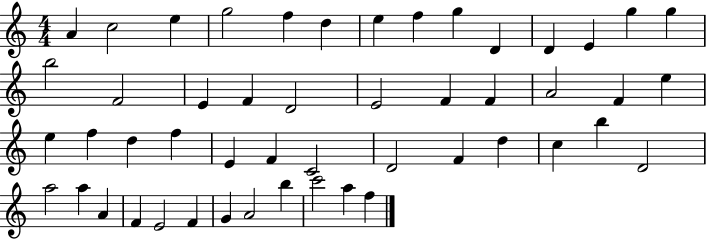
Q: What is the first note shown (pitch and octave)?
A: A4